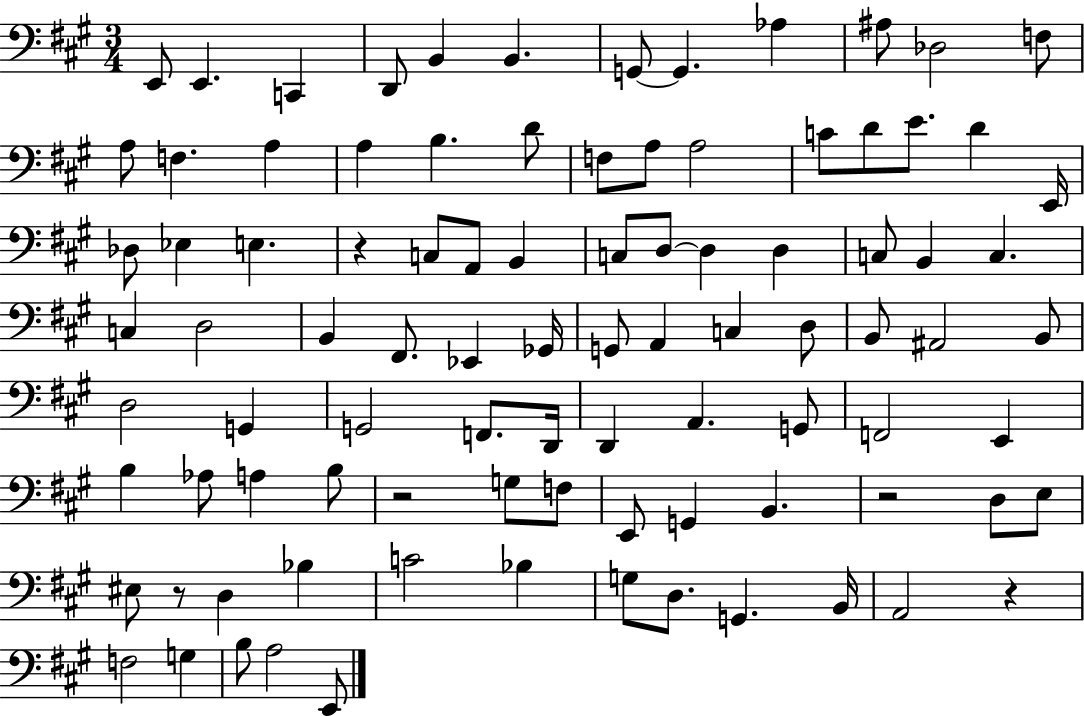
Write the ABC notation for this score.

X:1
T:
M:3/4
L:1/8
K:A clef=bass
E,, E,,3 =C,,2 | D,, B,,2 B,,3 | =G,,- =G,,3 _A,2 | ^A, _D,4 =F, |
A, =F,3 A,2 | A,2 B,3 D | =F, A, A,4 | =C D E3/2 D2 E,,/2 |
_D, _E,2 =E,3 | z2 =C, A,, B,,2 | =C, D,- D,2 D,2 | =C, B,,2 =C,3 |
=C,2 D,4 | B,,2 F,,3/2 _E,,2 _G,,/2 | =G,, A,,2 =C,2 D, | B,, ^A,,4 B,, |
D,4 =G,,2 | =G,,4 =F,,3/2 D,,/2 | D,,2 A,,3 =G,, | =F,,4 E,,2 |
B,2 _A, =A,2 B, | z4 =G, =F, | E,, =G,,2 B,,3 | z4 D, E, |
^E, z D,2 _B,2 | =C4 _B,2 | =G, D,3/2 =G,,3 B,,/2 | A,,4 z2 |
=F,4 =G,2 | B, A,4 E,, |]